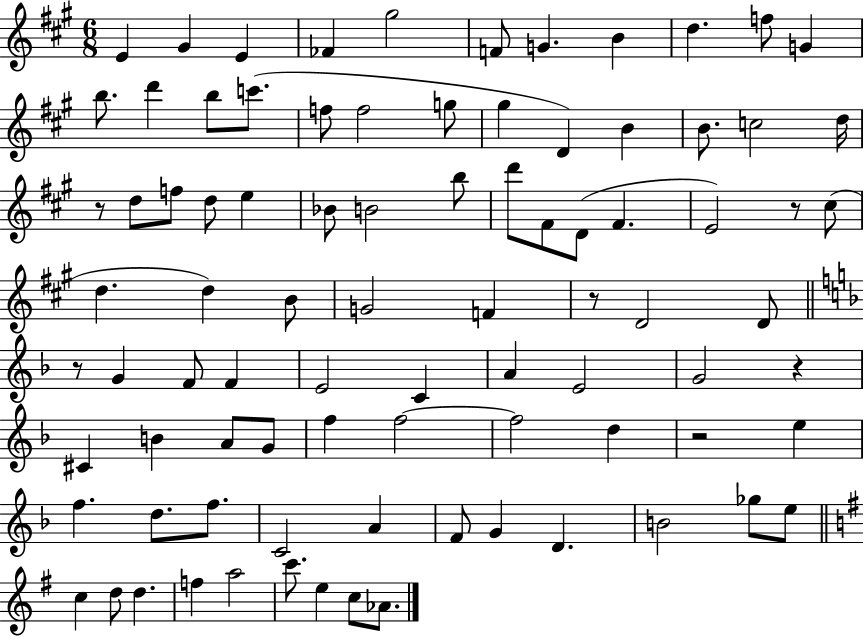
{
  \clef treble
  \numericTimeSignature
  \time 6/8
  \key a \major
  e'4 gis'4 e'4 | fes'4 gis''2 | f'8 g'4. b'4 | d''4. f''8 g'4 | \break b''8. d'''4 b''8 c'''8.( | f''8 f''2 g''8 | gis''4 d'4) b'4 | b'8. c''2 d''16 | \break r8 d''8 f''8 d''8 e''4 | bes'8 b'2 b''8 | d'''8 fis'8 d'8( fis'4. | e'2) r8 cis''8( | \break d''4. d''4) b'8 | g'2 f'4 | r8 d'2 d'8 | \bar "||" \break \key f \major r8 g'4 f'8 f'4 | e'2 c'4 | a'4 e'2 | g'2 r4 | \break cis'4 b'4 a'8 g'8 | f''4 f''2~ | f''2 d''4 | r2 e''4 | \break f''4. d''8. f''8. | c'2 a'4 | f'8 g'4 d'4. | b'2 ges''8 e''8 | \break \bar "||" \break \key g \major c''4 d''8 d''4. | f''4 a''2 | c'''8. e''4 c''8 aes'8. | \bar "|."
}